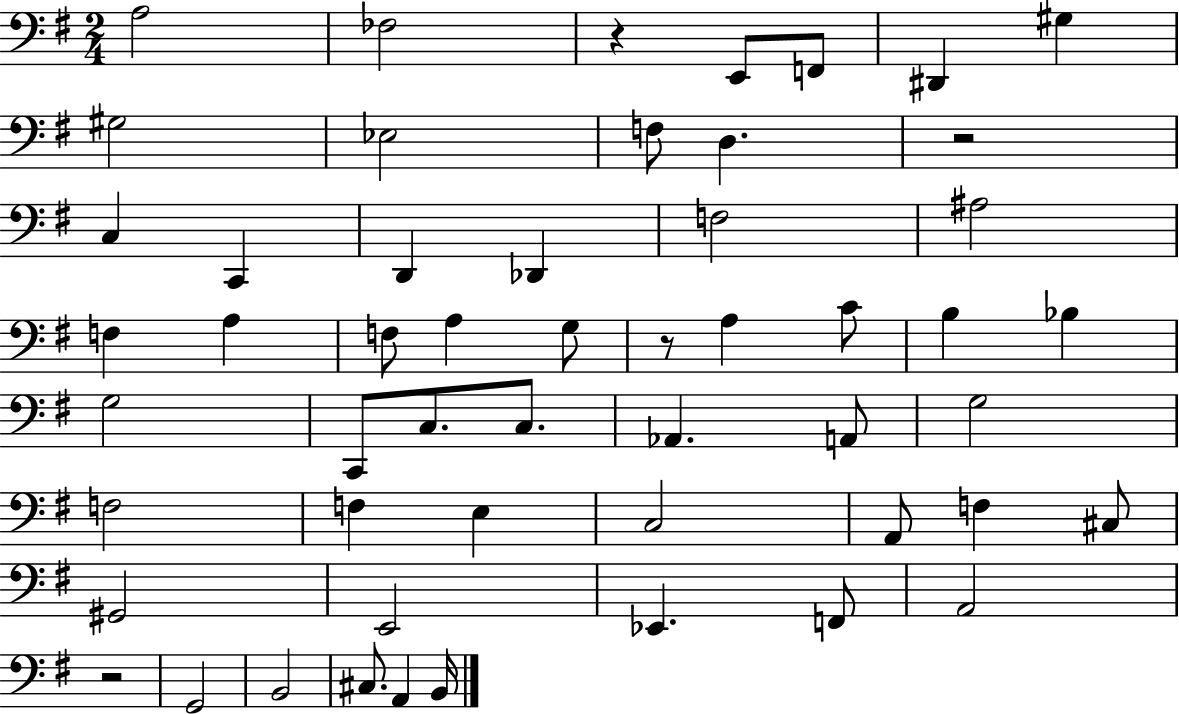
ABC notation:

X:1
T:
M:2/4
L:1/8
K:G clef=bass
A,4 | _F,4 | z2 E,, =F,, | ^D,,2 ^G,2 |
^G,4 | _E,4 | =F, D,3 | z4 |
C,2 C,,2 | D,,2 _D,,2 | =F,4 | ^A,4 |
=F,2 A,2 | =F, A,2 G, | z A,2 C | B,2 _B,2 |
G,4 | C,, C,3/2 C,3/2 | _A,,3 =A,, | G,4 |
=F,4 | =F,2 E,2 | C,4 | A,, =F,2 ^C, |
^G,,4 | E,,4 | _E,,3 =F,, | A,,4 |
z4 | G,,4 | B,,4 | ^C,3/2 A,,2 B,,/2 |]